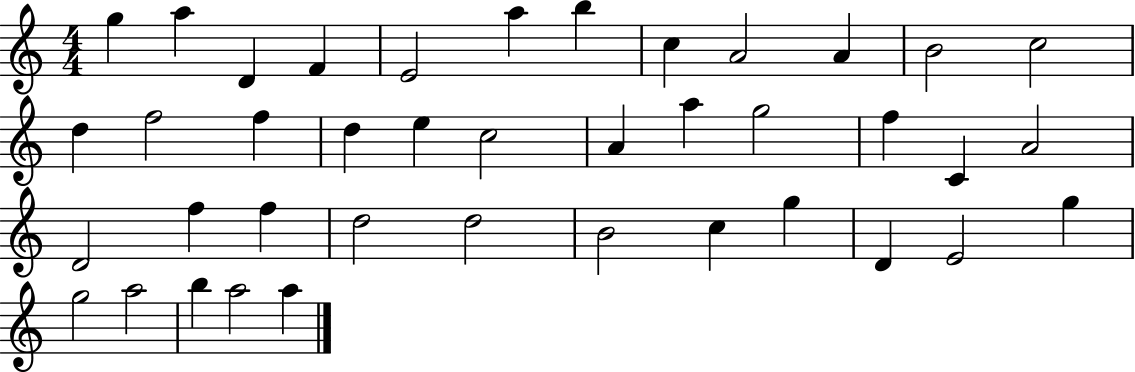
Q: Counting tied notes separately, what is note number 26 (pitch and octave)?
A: F5